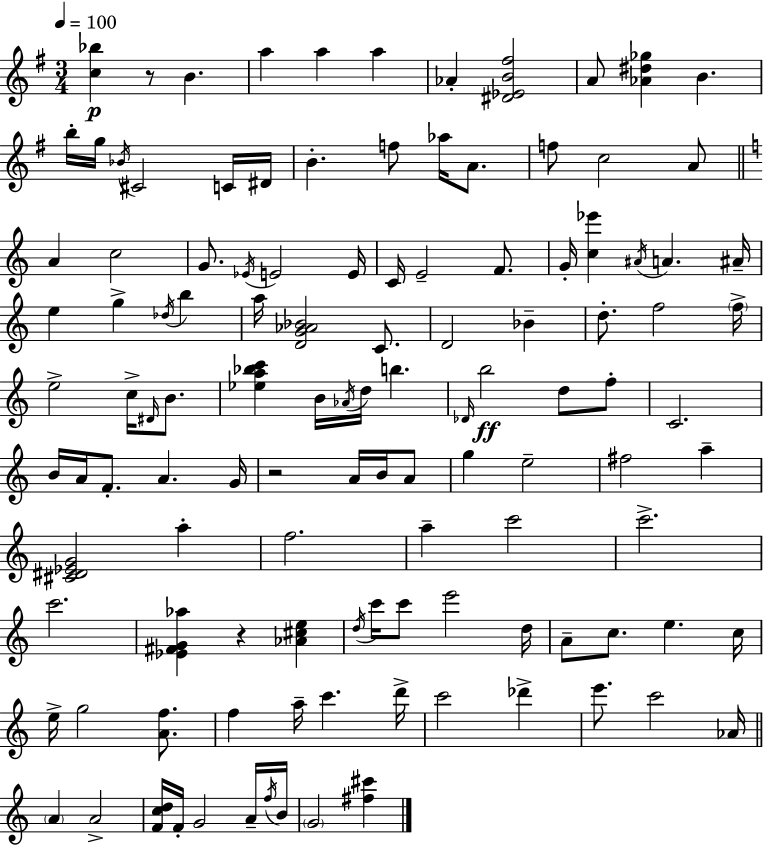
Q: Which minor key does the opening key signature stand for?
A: E minor